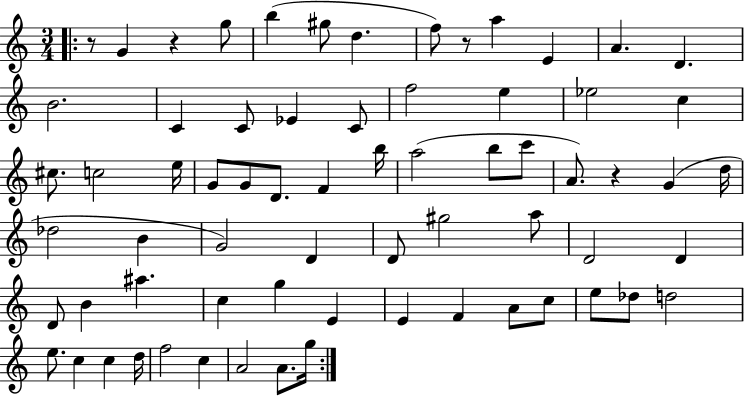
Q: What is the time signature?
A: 3/4